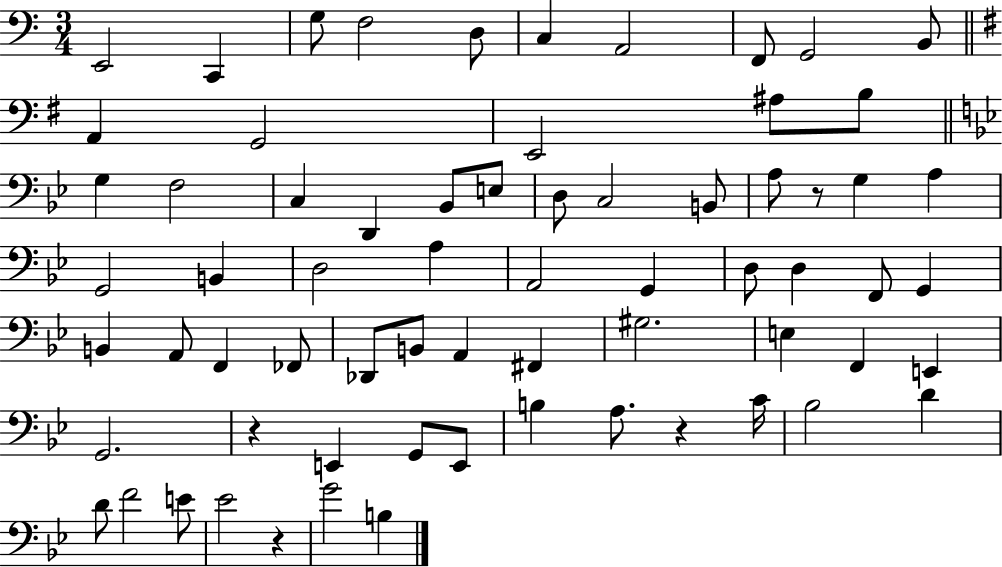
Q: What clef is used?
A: bass